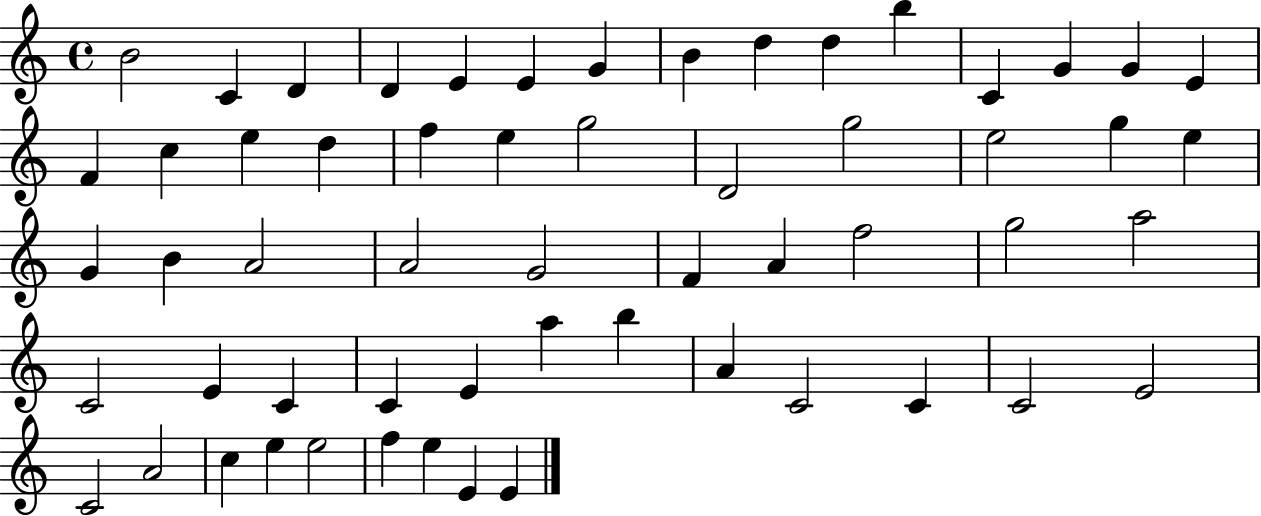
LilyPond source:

{
  \clef treble
  \time 4/4
  \defaultTimeSignature
  \key c \major
  b'2 c'4 d'4 | d'4 e'4 e'4 g'4 | b'4 d''4 d''4 b''4 | c'4 g'4 g'4 e'4 | \break f'4 c''4 e''4 d''4 | f''4 e''4 g''2 | d'2 g''2 | e''2 g''4 e''4 | \break g'4 b'4 a'2 | a'2 g'2 | f'4 a'4 f''2 | g''2 a''2 | \break c'2 e'4 c'4 | c'4 e'4 a''4 b''4 | a'4 c'2 c'4 | c'2 e'2 | \break c'2 a'2 | c''4 e''4 e''2 | f''4 e''4 e'4 e'4 | \bar "|."
}